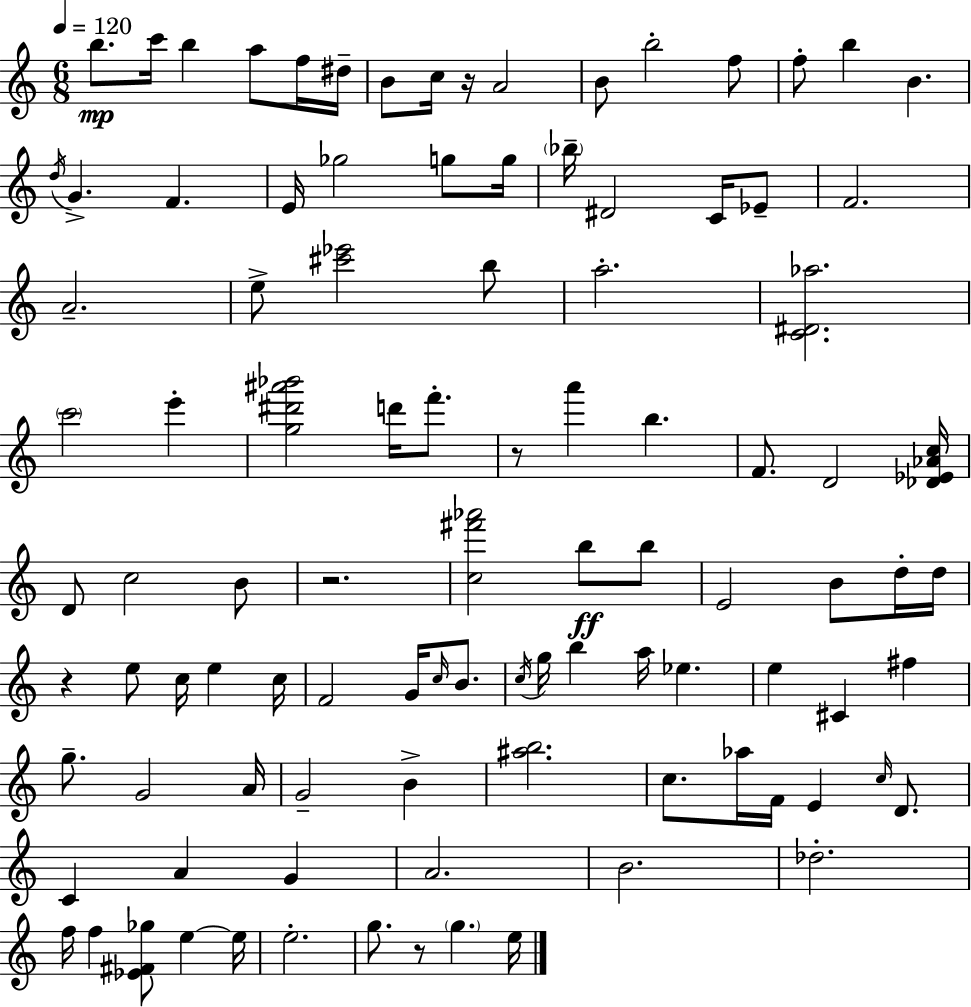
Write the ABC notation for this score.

X:1
T:
M:6/8
L:1/8
Q:1/4=120
K:Am
!mp!b3/2 c'/2 b2 a f/2 !tenuto!^d/2 | B c/2 z/2 A4 | B .b4 f | .f b2 B3 |
{/d/2} !accent!G3 F3 | E/2 _g4 =g =g/2 | !tenuto!_b/2 ^D4 C/2 !tenuto!_E | F6 |
!tenuto!A6 | !accent!e [^c'_e']4 b | .a6 | [C^D_a]6 |
c'4 .e'2 | [g^d'^a'_b']4 =d'/2 .f'3/2 | z a'2 b3 | F3/2 D4 [_D_E_Ac]/2 |
D c4 B | z6 | [c^f'_a']4 !ff!b b | E4 B .d/2 d/2 |
z2 e c/2 e2 c/2 | F4 G/2 {c/2} B3/2 | {/c/2} g/2 b2 a/2 _e3 | e2 ^C2 ^f2 |
!tenuto!g3/2 G4 A/2 | !tenuto!G4 !accent!B2 | [^ab]6 | c3/2 _a/2 F/2 E2 {c/2} D3/2 |
C2 A2 G2 | A6 | B6 | ._d6 |
f/2 f2 [_E^F_g] =e2- =e/2 | .e6 | g3/2 z g3 e/2 |]